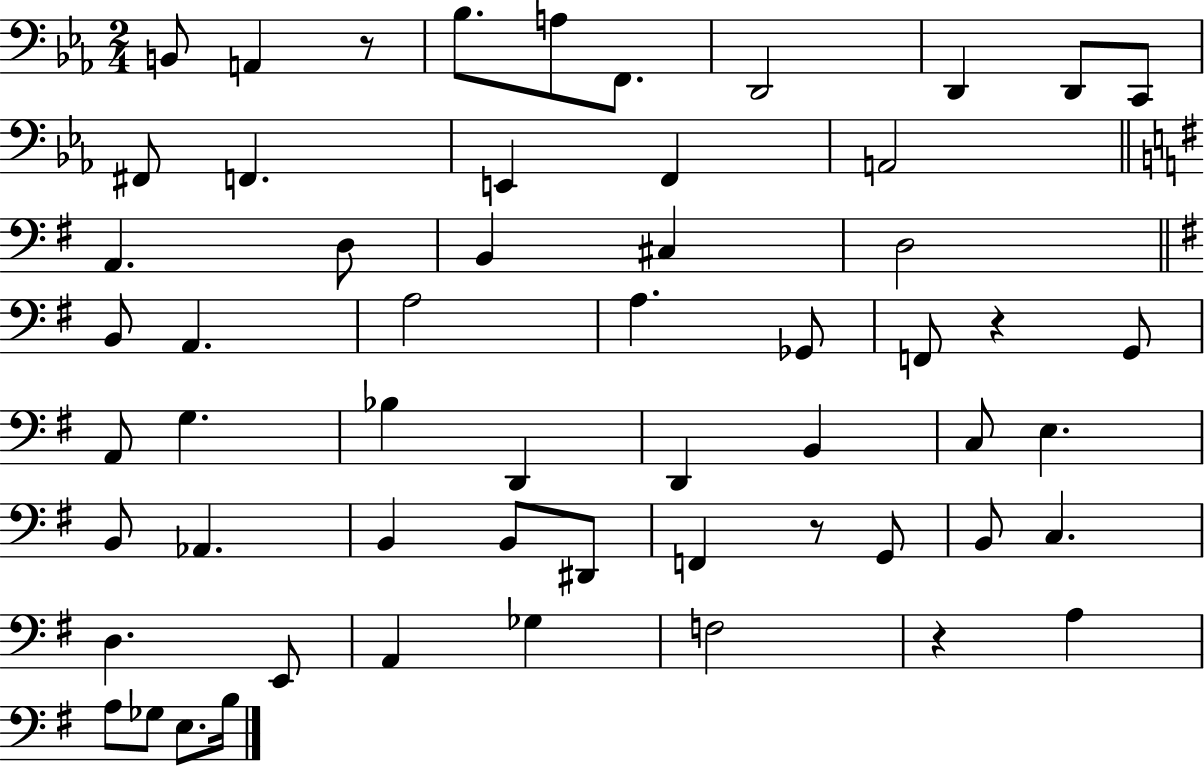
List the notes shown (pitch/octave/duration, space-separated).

B2/e A2/q R/e Bb3/e. A3/e F2/e. D2/h D2/q D2/e C2/e F#2/e F2/q. E2/q F2/q A2/h A2/q. D3/e B2/q C#3/q D3/h B2/e A2/q. A3/h A3/q. Gb2/e F2/e R/q G2/e A2/e G3/q. Bb3/q D2/q D2/q B2/q C3/e E3/q. B2/e Ab2/q. B2/q B2/e D#2/e F2/q R/e G2/e B2/e C3/q. D3/q. E2/e A2/q Gb3/q F3/h R/q A3/q A3/e Gb3/e E3/e. B3/s